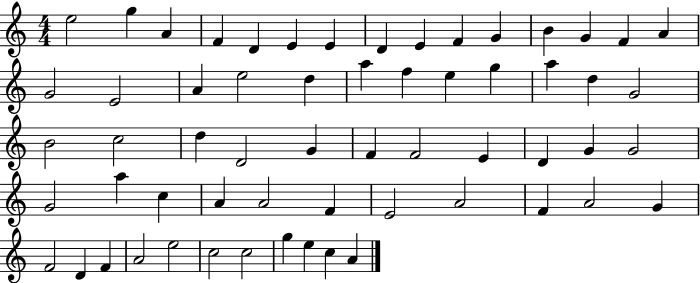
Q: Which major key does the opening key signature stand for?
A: C major